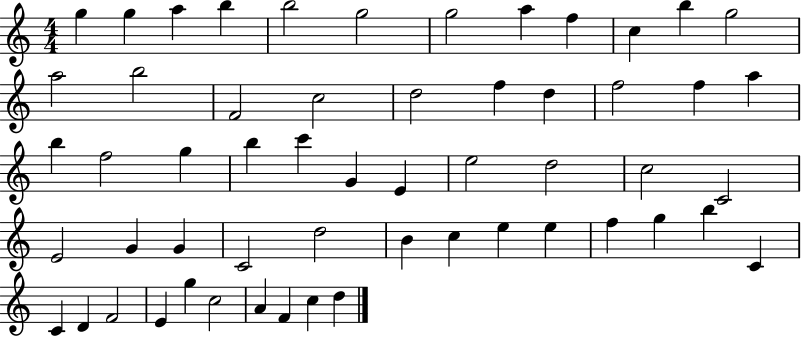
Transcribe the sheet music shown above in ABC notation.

X:1
T:
M:4/4
L:1/8
K:C
g2 g2 a2 b2 | b4 g4 | g4 a2 f2 | c2 b2 g4 |
a4 b4 | F4 c4 | d4 f2 d2 | f4 f2 a2 |
b2 f4 g2 | b2 c'2 G2 E2 | e4 d4 | c4 C4 |
E4 G2 G2 | C4 d4 | B2 c2 e2 e2 | f2 g2 b2 C2 |
C2 D2 F4 | E2 g2 c4 | A2 F2 c2 d2 |]